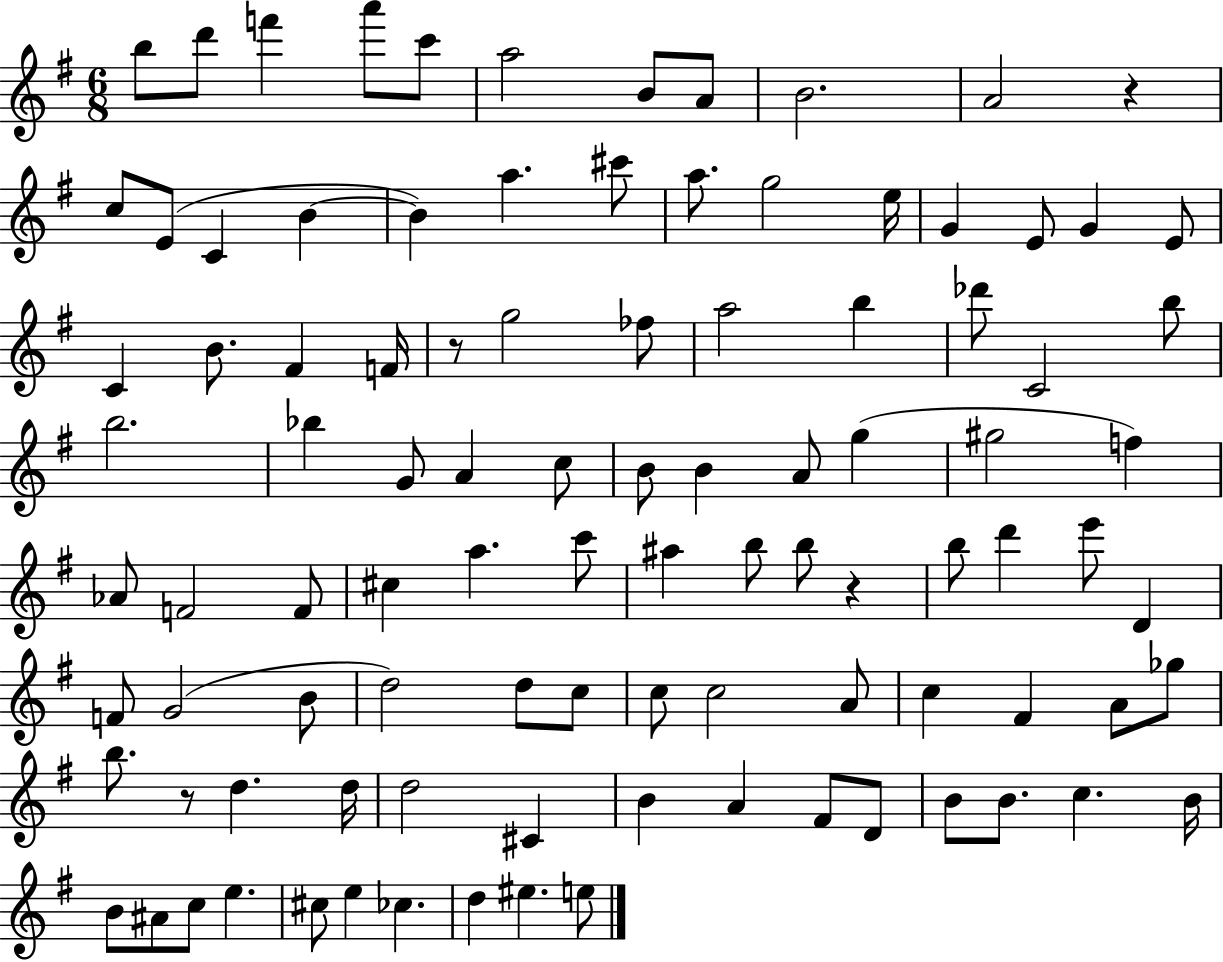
X:1
T:
M:6/8
L:1/8
K:G
b d' =f'2 a' c' | a4 B A | B6 | A4 z2 |
c (E C2 B2- | B2) a3 ^c' | a3/2 g4 e/2 | G2 E G2 E |
C2 B3/2 F2 =F/2 | z g4 _f | a4 b2 | _d' C4 b |
b6 | _b2 G A2 c | B B2 A (g2 | ^g4 =f2) |
_A =F4 =F | ^c2 a3 =c' | ^a2 b b z2 | b d'2 e' D2 |
=F (G4 B | d4) d c | c c4 A | c2 F2 A _g |
b3/2 z d3 d/2 | d4 ^C2 | B2 A2 F D | B B3/2 c3 B/2 |
B ^A c e3 | ^c e2 _c3 | d2 ^e3 =e |]